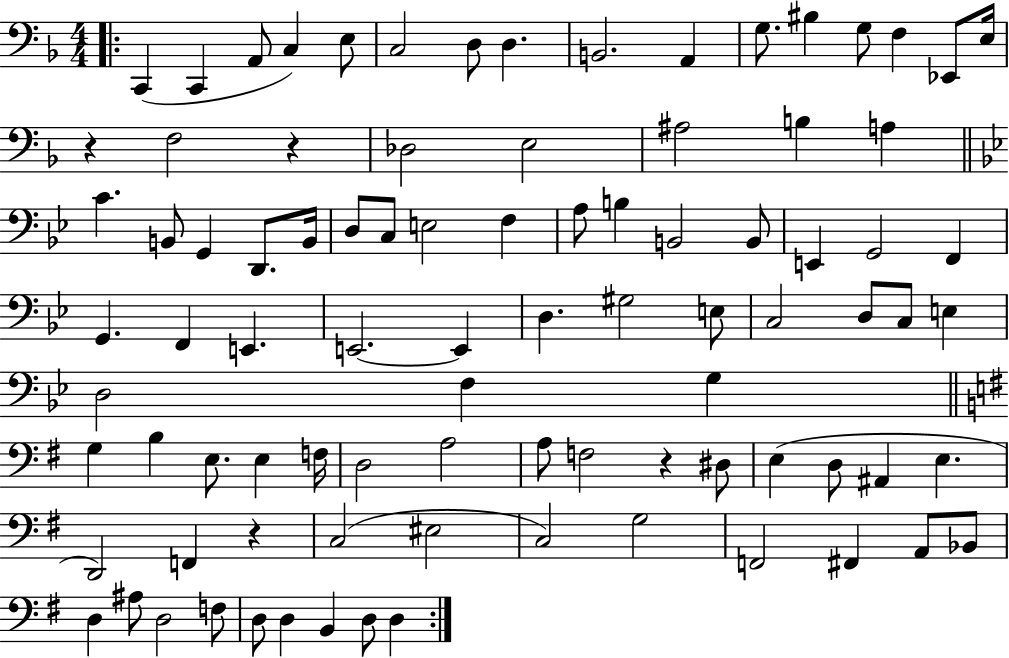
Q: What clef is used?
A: bass